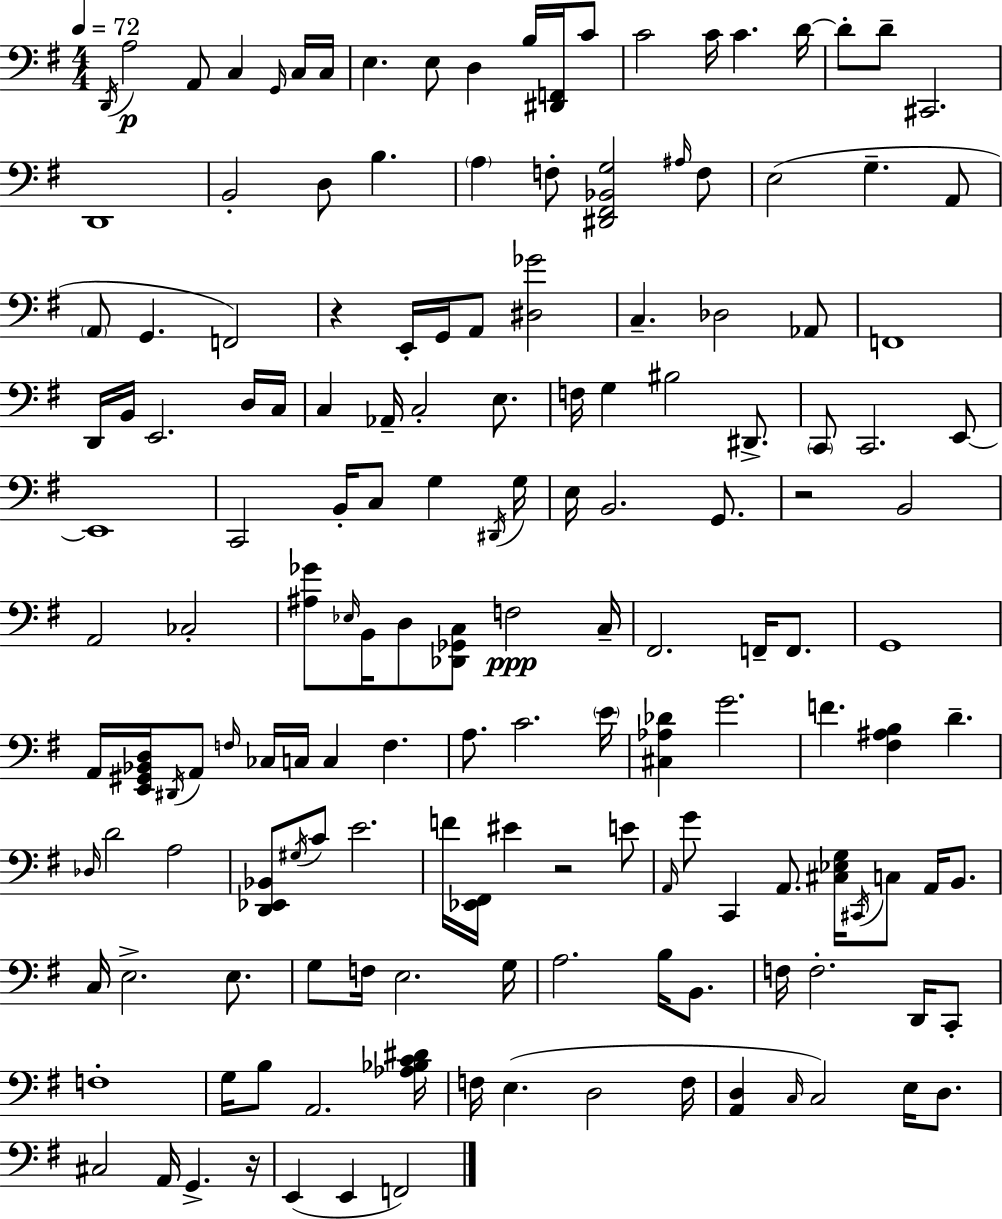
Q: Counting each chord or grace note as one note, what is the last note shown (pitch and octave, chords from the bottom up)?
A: F2